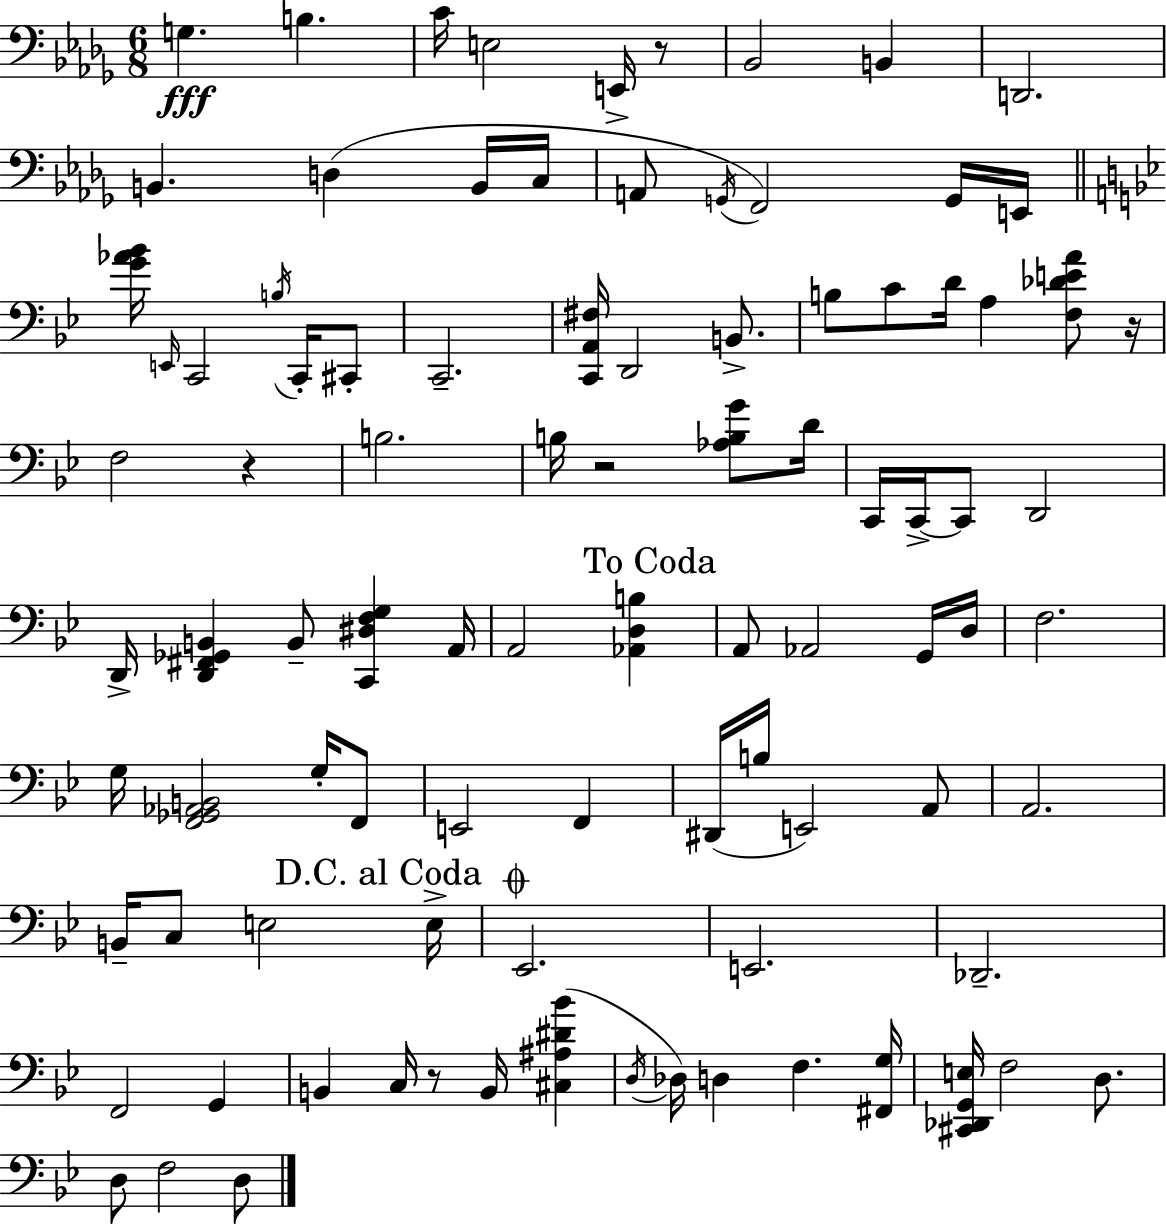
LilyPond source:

{
  \clef bass
  \numericTimeSignature
  \time 6/8
  \key bes \minor
  g4.\fff b4. | c'16 e2 e,16-> r8 | bes,2 b,4 | d,2. | \break b,4. d4( b,16 c16 | a,8 \acciaccatura { g,16 } f,2) g,16 e,16 | \bar "||" \break \key g \minor <g' aes' bes'>16 \grace { e,16 } c,2 \acciaccatura { b16 } c,16-. cis,8-. | c,2.-- | <c, a, fis>16 d,2 b,8.-> | b8 c'8 d'16 a4 <f des' e' a'>8 r16 | \break f2 r4 | b2. | b16 r2 <aes b g'>8 d'16 | c,16 c,16->~ c,8 d,2 | \break d,16-> <d, fis, ges, b,>4 b,8-- <c, dis f g>4 a,16 | a,2 <aes, d b>4 | \once \override Score.RehearsalMark.break-visibility = #begin-of-line-invisible \once \override Score.RehearsalMark.self-alignment-X = #RIGHT \mark "To Coda" a,8 aes,2 g,16 d16 | f2. | \break g16 <f, ges, aes, b,>2 g16-. f,8 | e,2 f,4 | dis,16( b16 e,2) a,8 | a,2. | \break b,16-- c8 e2 e16-> | \once \override Score.RehearsalMark.break-visibility = #begin-of-line-invisible \once \override Score.RehearsalMark.self-alignment-X = #RIGHT \mark "D.C. al Coda" <>^\markup { \musicglyph "scripts.coda" } ees,2. | e,2. | des,2.-- | \break f,2 g,4 | b,4 c16 r8 b,16 <cis ais dis' bes'>4( | \acciaccatura { d16 } des16) d4 f4. <fis, g>16 | <cis, des, g, e>16 f2 d8. | \break d8 f2 d8 | \bar "|."
}